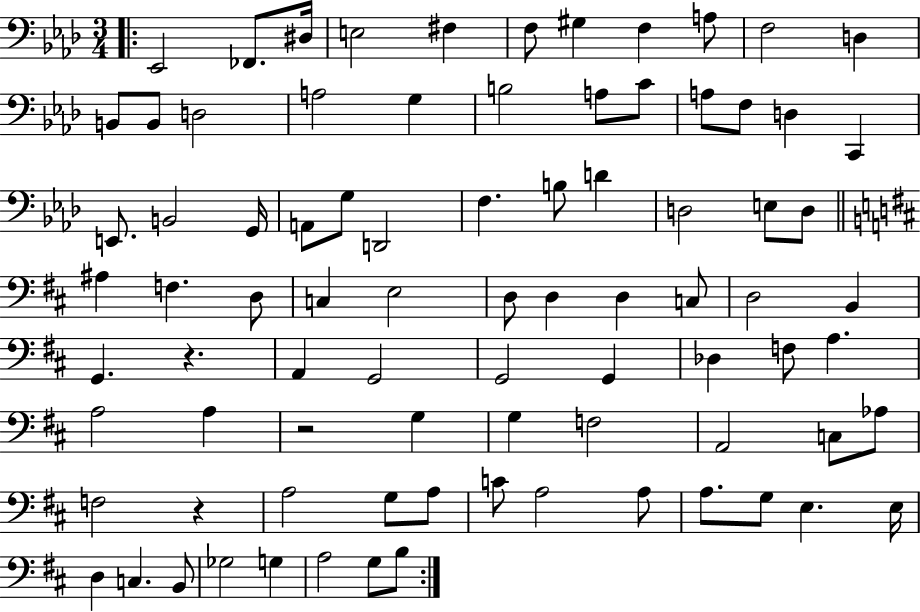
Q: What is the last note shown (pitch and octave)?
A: B3